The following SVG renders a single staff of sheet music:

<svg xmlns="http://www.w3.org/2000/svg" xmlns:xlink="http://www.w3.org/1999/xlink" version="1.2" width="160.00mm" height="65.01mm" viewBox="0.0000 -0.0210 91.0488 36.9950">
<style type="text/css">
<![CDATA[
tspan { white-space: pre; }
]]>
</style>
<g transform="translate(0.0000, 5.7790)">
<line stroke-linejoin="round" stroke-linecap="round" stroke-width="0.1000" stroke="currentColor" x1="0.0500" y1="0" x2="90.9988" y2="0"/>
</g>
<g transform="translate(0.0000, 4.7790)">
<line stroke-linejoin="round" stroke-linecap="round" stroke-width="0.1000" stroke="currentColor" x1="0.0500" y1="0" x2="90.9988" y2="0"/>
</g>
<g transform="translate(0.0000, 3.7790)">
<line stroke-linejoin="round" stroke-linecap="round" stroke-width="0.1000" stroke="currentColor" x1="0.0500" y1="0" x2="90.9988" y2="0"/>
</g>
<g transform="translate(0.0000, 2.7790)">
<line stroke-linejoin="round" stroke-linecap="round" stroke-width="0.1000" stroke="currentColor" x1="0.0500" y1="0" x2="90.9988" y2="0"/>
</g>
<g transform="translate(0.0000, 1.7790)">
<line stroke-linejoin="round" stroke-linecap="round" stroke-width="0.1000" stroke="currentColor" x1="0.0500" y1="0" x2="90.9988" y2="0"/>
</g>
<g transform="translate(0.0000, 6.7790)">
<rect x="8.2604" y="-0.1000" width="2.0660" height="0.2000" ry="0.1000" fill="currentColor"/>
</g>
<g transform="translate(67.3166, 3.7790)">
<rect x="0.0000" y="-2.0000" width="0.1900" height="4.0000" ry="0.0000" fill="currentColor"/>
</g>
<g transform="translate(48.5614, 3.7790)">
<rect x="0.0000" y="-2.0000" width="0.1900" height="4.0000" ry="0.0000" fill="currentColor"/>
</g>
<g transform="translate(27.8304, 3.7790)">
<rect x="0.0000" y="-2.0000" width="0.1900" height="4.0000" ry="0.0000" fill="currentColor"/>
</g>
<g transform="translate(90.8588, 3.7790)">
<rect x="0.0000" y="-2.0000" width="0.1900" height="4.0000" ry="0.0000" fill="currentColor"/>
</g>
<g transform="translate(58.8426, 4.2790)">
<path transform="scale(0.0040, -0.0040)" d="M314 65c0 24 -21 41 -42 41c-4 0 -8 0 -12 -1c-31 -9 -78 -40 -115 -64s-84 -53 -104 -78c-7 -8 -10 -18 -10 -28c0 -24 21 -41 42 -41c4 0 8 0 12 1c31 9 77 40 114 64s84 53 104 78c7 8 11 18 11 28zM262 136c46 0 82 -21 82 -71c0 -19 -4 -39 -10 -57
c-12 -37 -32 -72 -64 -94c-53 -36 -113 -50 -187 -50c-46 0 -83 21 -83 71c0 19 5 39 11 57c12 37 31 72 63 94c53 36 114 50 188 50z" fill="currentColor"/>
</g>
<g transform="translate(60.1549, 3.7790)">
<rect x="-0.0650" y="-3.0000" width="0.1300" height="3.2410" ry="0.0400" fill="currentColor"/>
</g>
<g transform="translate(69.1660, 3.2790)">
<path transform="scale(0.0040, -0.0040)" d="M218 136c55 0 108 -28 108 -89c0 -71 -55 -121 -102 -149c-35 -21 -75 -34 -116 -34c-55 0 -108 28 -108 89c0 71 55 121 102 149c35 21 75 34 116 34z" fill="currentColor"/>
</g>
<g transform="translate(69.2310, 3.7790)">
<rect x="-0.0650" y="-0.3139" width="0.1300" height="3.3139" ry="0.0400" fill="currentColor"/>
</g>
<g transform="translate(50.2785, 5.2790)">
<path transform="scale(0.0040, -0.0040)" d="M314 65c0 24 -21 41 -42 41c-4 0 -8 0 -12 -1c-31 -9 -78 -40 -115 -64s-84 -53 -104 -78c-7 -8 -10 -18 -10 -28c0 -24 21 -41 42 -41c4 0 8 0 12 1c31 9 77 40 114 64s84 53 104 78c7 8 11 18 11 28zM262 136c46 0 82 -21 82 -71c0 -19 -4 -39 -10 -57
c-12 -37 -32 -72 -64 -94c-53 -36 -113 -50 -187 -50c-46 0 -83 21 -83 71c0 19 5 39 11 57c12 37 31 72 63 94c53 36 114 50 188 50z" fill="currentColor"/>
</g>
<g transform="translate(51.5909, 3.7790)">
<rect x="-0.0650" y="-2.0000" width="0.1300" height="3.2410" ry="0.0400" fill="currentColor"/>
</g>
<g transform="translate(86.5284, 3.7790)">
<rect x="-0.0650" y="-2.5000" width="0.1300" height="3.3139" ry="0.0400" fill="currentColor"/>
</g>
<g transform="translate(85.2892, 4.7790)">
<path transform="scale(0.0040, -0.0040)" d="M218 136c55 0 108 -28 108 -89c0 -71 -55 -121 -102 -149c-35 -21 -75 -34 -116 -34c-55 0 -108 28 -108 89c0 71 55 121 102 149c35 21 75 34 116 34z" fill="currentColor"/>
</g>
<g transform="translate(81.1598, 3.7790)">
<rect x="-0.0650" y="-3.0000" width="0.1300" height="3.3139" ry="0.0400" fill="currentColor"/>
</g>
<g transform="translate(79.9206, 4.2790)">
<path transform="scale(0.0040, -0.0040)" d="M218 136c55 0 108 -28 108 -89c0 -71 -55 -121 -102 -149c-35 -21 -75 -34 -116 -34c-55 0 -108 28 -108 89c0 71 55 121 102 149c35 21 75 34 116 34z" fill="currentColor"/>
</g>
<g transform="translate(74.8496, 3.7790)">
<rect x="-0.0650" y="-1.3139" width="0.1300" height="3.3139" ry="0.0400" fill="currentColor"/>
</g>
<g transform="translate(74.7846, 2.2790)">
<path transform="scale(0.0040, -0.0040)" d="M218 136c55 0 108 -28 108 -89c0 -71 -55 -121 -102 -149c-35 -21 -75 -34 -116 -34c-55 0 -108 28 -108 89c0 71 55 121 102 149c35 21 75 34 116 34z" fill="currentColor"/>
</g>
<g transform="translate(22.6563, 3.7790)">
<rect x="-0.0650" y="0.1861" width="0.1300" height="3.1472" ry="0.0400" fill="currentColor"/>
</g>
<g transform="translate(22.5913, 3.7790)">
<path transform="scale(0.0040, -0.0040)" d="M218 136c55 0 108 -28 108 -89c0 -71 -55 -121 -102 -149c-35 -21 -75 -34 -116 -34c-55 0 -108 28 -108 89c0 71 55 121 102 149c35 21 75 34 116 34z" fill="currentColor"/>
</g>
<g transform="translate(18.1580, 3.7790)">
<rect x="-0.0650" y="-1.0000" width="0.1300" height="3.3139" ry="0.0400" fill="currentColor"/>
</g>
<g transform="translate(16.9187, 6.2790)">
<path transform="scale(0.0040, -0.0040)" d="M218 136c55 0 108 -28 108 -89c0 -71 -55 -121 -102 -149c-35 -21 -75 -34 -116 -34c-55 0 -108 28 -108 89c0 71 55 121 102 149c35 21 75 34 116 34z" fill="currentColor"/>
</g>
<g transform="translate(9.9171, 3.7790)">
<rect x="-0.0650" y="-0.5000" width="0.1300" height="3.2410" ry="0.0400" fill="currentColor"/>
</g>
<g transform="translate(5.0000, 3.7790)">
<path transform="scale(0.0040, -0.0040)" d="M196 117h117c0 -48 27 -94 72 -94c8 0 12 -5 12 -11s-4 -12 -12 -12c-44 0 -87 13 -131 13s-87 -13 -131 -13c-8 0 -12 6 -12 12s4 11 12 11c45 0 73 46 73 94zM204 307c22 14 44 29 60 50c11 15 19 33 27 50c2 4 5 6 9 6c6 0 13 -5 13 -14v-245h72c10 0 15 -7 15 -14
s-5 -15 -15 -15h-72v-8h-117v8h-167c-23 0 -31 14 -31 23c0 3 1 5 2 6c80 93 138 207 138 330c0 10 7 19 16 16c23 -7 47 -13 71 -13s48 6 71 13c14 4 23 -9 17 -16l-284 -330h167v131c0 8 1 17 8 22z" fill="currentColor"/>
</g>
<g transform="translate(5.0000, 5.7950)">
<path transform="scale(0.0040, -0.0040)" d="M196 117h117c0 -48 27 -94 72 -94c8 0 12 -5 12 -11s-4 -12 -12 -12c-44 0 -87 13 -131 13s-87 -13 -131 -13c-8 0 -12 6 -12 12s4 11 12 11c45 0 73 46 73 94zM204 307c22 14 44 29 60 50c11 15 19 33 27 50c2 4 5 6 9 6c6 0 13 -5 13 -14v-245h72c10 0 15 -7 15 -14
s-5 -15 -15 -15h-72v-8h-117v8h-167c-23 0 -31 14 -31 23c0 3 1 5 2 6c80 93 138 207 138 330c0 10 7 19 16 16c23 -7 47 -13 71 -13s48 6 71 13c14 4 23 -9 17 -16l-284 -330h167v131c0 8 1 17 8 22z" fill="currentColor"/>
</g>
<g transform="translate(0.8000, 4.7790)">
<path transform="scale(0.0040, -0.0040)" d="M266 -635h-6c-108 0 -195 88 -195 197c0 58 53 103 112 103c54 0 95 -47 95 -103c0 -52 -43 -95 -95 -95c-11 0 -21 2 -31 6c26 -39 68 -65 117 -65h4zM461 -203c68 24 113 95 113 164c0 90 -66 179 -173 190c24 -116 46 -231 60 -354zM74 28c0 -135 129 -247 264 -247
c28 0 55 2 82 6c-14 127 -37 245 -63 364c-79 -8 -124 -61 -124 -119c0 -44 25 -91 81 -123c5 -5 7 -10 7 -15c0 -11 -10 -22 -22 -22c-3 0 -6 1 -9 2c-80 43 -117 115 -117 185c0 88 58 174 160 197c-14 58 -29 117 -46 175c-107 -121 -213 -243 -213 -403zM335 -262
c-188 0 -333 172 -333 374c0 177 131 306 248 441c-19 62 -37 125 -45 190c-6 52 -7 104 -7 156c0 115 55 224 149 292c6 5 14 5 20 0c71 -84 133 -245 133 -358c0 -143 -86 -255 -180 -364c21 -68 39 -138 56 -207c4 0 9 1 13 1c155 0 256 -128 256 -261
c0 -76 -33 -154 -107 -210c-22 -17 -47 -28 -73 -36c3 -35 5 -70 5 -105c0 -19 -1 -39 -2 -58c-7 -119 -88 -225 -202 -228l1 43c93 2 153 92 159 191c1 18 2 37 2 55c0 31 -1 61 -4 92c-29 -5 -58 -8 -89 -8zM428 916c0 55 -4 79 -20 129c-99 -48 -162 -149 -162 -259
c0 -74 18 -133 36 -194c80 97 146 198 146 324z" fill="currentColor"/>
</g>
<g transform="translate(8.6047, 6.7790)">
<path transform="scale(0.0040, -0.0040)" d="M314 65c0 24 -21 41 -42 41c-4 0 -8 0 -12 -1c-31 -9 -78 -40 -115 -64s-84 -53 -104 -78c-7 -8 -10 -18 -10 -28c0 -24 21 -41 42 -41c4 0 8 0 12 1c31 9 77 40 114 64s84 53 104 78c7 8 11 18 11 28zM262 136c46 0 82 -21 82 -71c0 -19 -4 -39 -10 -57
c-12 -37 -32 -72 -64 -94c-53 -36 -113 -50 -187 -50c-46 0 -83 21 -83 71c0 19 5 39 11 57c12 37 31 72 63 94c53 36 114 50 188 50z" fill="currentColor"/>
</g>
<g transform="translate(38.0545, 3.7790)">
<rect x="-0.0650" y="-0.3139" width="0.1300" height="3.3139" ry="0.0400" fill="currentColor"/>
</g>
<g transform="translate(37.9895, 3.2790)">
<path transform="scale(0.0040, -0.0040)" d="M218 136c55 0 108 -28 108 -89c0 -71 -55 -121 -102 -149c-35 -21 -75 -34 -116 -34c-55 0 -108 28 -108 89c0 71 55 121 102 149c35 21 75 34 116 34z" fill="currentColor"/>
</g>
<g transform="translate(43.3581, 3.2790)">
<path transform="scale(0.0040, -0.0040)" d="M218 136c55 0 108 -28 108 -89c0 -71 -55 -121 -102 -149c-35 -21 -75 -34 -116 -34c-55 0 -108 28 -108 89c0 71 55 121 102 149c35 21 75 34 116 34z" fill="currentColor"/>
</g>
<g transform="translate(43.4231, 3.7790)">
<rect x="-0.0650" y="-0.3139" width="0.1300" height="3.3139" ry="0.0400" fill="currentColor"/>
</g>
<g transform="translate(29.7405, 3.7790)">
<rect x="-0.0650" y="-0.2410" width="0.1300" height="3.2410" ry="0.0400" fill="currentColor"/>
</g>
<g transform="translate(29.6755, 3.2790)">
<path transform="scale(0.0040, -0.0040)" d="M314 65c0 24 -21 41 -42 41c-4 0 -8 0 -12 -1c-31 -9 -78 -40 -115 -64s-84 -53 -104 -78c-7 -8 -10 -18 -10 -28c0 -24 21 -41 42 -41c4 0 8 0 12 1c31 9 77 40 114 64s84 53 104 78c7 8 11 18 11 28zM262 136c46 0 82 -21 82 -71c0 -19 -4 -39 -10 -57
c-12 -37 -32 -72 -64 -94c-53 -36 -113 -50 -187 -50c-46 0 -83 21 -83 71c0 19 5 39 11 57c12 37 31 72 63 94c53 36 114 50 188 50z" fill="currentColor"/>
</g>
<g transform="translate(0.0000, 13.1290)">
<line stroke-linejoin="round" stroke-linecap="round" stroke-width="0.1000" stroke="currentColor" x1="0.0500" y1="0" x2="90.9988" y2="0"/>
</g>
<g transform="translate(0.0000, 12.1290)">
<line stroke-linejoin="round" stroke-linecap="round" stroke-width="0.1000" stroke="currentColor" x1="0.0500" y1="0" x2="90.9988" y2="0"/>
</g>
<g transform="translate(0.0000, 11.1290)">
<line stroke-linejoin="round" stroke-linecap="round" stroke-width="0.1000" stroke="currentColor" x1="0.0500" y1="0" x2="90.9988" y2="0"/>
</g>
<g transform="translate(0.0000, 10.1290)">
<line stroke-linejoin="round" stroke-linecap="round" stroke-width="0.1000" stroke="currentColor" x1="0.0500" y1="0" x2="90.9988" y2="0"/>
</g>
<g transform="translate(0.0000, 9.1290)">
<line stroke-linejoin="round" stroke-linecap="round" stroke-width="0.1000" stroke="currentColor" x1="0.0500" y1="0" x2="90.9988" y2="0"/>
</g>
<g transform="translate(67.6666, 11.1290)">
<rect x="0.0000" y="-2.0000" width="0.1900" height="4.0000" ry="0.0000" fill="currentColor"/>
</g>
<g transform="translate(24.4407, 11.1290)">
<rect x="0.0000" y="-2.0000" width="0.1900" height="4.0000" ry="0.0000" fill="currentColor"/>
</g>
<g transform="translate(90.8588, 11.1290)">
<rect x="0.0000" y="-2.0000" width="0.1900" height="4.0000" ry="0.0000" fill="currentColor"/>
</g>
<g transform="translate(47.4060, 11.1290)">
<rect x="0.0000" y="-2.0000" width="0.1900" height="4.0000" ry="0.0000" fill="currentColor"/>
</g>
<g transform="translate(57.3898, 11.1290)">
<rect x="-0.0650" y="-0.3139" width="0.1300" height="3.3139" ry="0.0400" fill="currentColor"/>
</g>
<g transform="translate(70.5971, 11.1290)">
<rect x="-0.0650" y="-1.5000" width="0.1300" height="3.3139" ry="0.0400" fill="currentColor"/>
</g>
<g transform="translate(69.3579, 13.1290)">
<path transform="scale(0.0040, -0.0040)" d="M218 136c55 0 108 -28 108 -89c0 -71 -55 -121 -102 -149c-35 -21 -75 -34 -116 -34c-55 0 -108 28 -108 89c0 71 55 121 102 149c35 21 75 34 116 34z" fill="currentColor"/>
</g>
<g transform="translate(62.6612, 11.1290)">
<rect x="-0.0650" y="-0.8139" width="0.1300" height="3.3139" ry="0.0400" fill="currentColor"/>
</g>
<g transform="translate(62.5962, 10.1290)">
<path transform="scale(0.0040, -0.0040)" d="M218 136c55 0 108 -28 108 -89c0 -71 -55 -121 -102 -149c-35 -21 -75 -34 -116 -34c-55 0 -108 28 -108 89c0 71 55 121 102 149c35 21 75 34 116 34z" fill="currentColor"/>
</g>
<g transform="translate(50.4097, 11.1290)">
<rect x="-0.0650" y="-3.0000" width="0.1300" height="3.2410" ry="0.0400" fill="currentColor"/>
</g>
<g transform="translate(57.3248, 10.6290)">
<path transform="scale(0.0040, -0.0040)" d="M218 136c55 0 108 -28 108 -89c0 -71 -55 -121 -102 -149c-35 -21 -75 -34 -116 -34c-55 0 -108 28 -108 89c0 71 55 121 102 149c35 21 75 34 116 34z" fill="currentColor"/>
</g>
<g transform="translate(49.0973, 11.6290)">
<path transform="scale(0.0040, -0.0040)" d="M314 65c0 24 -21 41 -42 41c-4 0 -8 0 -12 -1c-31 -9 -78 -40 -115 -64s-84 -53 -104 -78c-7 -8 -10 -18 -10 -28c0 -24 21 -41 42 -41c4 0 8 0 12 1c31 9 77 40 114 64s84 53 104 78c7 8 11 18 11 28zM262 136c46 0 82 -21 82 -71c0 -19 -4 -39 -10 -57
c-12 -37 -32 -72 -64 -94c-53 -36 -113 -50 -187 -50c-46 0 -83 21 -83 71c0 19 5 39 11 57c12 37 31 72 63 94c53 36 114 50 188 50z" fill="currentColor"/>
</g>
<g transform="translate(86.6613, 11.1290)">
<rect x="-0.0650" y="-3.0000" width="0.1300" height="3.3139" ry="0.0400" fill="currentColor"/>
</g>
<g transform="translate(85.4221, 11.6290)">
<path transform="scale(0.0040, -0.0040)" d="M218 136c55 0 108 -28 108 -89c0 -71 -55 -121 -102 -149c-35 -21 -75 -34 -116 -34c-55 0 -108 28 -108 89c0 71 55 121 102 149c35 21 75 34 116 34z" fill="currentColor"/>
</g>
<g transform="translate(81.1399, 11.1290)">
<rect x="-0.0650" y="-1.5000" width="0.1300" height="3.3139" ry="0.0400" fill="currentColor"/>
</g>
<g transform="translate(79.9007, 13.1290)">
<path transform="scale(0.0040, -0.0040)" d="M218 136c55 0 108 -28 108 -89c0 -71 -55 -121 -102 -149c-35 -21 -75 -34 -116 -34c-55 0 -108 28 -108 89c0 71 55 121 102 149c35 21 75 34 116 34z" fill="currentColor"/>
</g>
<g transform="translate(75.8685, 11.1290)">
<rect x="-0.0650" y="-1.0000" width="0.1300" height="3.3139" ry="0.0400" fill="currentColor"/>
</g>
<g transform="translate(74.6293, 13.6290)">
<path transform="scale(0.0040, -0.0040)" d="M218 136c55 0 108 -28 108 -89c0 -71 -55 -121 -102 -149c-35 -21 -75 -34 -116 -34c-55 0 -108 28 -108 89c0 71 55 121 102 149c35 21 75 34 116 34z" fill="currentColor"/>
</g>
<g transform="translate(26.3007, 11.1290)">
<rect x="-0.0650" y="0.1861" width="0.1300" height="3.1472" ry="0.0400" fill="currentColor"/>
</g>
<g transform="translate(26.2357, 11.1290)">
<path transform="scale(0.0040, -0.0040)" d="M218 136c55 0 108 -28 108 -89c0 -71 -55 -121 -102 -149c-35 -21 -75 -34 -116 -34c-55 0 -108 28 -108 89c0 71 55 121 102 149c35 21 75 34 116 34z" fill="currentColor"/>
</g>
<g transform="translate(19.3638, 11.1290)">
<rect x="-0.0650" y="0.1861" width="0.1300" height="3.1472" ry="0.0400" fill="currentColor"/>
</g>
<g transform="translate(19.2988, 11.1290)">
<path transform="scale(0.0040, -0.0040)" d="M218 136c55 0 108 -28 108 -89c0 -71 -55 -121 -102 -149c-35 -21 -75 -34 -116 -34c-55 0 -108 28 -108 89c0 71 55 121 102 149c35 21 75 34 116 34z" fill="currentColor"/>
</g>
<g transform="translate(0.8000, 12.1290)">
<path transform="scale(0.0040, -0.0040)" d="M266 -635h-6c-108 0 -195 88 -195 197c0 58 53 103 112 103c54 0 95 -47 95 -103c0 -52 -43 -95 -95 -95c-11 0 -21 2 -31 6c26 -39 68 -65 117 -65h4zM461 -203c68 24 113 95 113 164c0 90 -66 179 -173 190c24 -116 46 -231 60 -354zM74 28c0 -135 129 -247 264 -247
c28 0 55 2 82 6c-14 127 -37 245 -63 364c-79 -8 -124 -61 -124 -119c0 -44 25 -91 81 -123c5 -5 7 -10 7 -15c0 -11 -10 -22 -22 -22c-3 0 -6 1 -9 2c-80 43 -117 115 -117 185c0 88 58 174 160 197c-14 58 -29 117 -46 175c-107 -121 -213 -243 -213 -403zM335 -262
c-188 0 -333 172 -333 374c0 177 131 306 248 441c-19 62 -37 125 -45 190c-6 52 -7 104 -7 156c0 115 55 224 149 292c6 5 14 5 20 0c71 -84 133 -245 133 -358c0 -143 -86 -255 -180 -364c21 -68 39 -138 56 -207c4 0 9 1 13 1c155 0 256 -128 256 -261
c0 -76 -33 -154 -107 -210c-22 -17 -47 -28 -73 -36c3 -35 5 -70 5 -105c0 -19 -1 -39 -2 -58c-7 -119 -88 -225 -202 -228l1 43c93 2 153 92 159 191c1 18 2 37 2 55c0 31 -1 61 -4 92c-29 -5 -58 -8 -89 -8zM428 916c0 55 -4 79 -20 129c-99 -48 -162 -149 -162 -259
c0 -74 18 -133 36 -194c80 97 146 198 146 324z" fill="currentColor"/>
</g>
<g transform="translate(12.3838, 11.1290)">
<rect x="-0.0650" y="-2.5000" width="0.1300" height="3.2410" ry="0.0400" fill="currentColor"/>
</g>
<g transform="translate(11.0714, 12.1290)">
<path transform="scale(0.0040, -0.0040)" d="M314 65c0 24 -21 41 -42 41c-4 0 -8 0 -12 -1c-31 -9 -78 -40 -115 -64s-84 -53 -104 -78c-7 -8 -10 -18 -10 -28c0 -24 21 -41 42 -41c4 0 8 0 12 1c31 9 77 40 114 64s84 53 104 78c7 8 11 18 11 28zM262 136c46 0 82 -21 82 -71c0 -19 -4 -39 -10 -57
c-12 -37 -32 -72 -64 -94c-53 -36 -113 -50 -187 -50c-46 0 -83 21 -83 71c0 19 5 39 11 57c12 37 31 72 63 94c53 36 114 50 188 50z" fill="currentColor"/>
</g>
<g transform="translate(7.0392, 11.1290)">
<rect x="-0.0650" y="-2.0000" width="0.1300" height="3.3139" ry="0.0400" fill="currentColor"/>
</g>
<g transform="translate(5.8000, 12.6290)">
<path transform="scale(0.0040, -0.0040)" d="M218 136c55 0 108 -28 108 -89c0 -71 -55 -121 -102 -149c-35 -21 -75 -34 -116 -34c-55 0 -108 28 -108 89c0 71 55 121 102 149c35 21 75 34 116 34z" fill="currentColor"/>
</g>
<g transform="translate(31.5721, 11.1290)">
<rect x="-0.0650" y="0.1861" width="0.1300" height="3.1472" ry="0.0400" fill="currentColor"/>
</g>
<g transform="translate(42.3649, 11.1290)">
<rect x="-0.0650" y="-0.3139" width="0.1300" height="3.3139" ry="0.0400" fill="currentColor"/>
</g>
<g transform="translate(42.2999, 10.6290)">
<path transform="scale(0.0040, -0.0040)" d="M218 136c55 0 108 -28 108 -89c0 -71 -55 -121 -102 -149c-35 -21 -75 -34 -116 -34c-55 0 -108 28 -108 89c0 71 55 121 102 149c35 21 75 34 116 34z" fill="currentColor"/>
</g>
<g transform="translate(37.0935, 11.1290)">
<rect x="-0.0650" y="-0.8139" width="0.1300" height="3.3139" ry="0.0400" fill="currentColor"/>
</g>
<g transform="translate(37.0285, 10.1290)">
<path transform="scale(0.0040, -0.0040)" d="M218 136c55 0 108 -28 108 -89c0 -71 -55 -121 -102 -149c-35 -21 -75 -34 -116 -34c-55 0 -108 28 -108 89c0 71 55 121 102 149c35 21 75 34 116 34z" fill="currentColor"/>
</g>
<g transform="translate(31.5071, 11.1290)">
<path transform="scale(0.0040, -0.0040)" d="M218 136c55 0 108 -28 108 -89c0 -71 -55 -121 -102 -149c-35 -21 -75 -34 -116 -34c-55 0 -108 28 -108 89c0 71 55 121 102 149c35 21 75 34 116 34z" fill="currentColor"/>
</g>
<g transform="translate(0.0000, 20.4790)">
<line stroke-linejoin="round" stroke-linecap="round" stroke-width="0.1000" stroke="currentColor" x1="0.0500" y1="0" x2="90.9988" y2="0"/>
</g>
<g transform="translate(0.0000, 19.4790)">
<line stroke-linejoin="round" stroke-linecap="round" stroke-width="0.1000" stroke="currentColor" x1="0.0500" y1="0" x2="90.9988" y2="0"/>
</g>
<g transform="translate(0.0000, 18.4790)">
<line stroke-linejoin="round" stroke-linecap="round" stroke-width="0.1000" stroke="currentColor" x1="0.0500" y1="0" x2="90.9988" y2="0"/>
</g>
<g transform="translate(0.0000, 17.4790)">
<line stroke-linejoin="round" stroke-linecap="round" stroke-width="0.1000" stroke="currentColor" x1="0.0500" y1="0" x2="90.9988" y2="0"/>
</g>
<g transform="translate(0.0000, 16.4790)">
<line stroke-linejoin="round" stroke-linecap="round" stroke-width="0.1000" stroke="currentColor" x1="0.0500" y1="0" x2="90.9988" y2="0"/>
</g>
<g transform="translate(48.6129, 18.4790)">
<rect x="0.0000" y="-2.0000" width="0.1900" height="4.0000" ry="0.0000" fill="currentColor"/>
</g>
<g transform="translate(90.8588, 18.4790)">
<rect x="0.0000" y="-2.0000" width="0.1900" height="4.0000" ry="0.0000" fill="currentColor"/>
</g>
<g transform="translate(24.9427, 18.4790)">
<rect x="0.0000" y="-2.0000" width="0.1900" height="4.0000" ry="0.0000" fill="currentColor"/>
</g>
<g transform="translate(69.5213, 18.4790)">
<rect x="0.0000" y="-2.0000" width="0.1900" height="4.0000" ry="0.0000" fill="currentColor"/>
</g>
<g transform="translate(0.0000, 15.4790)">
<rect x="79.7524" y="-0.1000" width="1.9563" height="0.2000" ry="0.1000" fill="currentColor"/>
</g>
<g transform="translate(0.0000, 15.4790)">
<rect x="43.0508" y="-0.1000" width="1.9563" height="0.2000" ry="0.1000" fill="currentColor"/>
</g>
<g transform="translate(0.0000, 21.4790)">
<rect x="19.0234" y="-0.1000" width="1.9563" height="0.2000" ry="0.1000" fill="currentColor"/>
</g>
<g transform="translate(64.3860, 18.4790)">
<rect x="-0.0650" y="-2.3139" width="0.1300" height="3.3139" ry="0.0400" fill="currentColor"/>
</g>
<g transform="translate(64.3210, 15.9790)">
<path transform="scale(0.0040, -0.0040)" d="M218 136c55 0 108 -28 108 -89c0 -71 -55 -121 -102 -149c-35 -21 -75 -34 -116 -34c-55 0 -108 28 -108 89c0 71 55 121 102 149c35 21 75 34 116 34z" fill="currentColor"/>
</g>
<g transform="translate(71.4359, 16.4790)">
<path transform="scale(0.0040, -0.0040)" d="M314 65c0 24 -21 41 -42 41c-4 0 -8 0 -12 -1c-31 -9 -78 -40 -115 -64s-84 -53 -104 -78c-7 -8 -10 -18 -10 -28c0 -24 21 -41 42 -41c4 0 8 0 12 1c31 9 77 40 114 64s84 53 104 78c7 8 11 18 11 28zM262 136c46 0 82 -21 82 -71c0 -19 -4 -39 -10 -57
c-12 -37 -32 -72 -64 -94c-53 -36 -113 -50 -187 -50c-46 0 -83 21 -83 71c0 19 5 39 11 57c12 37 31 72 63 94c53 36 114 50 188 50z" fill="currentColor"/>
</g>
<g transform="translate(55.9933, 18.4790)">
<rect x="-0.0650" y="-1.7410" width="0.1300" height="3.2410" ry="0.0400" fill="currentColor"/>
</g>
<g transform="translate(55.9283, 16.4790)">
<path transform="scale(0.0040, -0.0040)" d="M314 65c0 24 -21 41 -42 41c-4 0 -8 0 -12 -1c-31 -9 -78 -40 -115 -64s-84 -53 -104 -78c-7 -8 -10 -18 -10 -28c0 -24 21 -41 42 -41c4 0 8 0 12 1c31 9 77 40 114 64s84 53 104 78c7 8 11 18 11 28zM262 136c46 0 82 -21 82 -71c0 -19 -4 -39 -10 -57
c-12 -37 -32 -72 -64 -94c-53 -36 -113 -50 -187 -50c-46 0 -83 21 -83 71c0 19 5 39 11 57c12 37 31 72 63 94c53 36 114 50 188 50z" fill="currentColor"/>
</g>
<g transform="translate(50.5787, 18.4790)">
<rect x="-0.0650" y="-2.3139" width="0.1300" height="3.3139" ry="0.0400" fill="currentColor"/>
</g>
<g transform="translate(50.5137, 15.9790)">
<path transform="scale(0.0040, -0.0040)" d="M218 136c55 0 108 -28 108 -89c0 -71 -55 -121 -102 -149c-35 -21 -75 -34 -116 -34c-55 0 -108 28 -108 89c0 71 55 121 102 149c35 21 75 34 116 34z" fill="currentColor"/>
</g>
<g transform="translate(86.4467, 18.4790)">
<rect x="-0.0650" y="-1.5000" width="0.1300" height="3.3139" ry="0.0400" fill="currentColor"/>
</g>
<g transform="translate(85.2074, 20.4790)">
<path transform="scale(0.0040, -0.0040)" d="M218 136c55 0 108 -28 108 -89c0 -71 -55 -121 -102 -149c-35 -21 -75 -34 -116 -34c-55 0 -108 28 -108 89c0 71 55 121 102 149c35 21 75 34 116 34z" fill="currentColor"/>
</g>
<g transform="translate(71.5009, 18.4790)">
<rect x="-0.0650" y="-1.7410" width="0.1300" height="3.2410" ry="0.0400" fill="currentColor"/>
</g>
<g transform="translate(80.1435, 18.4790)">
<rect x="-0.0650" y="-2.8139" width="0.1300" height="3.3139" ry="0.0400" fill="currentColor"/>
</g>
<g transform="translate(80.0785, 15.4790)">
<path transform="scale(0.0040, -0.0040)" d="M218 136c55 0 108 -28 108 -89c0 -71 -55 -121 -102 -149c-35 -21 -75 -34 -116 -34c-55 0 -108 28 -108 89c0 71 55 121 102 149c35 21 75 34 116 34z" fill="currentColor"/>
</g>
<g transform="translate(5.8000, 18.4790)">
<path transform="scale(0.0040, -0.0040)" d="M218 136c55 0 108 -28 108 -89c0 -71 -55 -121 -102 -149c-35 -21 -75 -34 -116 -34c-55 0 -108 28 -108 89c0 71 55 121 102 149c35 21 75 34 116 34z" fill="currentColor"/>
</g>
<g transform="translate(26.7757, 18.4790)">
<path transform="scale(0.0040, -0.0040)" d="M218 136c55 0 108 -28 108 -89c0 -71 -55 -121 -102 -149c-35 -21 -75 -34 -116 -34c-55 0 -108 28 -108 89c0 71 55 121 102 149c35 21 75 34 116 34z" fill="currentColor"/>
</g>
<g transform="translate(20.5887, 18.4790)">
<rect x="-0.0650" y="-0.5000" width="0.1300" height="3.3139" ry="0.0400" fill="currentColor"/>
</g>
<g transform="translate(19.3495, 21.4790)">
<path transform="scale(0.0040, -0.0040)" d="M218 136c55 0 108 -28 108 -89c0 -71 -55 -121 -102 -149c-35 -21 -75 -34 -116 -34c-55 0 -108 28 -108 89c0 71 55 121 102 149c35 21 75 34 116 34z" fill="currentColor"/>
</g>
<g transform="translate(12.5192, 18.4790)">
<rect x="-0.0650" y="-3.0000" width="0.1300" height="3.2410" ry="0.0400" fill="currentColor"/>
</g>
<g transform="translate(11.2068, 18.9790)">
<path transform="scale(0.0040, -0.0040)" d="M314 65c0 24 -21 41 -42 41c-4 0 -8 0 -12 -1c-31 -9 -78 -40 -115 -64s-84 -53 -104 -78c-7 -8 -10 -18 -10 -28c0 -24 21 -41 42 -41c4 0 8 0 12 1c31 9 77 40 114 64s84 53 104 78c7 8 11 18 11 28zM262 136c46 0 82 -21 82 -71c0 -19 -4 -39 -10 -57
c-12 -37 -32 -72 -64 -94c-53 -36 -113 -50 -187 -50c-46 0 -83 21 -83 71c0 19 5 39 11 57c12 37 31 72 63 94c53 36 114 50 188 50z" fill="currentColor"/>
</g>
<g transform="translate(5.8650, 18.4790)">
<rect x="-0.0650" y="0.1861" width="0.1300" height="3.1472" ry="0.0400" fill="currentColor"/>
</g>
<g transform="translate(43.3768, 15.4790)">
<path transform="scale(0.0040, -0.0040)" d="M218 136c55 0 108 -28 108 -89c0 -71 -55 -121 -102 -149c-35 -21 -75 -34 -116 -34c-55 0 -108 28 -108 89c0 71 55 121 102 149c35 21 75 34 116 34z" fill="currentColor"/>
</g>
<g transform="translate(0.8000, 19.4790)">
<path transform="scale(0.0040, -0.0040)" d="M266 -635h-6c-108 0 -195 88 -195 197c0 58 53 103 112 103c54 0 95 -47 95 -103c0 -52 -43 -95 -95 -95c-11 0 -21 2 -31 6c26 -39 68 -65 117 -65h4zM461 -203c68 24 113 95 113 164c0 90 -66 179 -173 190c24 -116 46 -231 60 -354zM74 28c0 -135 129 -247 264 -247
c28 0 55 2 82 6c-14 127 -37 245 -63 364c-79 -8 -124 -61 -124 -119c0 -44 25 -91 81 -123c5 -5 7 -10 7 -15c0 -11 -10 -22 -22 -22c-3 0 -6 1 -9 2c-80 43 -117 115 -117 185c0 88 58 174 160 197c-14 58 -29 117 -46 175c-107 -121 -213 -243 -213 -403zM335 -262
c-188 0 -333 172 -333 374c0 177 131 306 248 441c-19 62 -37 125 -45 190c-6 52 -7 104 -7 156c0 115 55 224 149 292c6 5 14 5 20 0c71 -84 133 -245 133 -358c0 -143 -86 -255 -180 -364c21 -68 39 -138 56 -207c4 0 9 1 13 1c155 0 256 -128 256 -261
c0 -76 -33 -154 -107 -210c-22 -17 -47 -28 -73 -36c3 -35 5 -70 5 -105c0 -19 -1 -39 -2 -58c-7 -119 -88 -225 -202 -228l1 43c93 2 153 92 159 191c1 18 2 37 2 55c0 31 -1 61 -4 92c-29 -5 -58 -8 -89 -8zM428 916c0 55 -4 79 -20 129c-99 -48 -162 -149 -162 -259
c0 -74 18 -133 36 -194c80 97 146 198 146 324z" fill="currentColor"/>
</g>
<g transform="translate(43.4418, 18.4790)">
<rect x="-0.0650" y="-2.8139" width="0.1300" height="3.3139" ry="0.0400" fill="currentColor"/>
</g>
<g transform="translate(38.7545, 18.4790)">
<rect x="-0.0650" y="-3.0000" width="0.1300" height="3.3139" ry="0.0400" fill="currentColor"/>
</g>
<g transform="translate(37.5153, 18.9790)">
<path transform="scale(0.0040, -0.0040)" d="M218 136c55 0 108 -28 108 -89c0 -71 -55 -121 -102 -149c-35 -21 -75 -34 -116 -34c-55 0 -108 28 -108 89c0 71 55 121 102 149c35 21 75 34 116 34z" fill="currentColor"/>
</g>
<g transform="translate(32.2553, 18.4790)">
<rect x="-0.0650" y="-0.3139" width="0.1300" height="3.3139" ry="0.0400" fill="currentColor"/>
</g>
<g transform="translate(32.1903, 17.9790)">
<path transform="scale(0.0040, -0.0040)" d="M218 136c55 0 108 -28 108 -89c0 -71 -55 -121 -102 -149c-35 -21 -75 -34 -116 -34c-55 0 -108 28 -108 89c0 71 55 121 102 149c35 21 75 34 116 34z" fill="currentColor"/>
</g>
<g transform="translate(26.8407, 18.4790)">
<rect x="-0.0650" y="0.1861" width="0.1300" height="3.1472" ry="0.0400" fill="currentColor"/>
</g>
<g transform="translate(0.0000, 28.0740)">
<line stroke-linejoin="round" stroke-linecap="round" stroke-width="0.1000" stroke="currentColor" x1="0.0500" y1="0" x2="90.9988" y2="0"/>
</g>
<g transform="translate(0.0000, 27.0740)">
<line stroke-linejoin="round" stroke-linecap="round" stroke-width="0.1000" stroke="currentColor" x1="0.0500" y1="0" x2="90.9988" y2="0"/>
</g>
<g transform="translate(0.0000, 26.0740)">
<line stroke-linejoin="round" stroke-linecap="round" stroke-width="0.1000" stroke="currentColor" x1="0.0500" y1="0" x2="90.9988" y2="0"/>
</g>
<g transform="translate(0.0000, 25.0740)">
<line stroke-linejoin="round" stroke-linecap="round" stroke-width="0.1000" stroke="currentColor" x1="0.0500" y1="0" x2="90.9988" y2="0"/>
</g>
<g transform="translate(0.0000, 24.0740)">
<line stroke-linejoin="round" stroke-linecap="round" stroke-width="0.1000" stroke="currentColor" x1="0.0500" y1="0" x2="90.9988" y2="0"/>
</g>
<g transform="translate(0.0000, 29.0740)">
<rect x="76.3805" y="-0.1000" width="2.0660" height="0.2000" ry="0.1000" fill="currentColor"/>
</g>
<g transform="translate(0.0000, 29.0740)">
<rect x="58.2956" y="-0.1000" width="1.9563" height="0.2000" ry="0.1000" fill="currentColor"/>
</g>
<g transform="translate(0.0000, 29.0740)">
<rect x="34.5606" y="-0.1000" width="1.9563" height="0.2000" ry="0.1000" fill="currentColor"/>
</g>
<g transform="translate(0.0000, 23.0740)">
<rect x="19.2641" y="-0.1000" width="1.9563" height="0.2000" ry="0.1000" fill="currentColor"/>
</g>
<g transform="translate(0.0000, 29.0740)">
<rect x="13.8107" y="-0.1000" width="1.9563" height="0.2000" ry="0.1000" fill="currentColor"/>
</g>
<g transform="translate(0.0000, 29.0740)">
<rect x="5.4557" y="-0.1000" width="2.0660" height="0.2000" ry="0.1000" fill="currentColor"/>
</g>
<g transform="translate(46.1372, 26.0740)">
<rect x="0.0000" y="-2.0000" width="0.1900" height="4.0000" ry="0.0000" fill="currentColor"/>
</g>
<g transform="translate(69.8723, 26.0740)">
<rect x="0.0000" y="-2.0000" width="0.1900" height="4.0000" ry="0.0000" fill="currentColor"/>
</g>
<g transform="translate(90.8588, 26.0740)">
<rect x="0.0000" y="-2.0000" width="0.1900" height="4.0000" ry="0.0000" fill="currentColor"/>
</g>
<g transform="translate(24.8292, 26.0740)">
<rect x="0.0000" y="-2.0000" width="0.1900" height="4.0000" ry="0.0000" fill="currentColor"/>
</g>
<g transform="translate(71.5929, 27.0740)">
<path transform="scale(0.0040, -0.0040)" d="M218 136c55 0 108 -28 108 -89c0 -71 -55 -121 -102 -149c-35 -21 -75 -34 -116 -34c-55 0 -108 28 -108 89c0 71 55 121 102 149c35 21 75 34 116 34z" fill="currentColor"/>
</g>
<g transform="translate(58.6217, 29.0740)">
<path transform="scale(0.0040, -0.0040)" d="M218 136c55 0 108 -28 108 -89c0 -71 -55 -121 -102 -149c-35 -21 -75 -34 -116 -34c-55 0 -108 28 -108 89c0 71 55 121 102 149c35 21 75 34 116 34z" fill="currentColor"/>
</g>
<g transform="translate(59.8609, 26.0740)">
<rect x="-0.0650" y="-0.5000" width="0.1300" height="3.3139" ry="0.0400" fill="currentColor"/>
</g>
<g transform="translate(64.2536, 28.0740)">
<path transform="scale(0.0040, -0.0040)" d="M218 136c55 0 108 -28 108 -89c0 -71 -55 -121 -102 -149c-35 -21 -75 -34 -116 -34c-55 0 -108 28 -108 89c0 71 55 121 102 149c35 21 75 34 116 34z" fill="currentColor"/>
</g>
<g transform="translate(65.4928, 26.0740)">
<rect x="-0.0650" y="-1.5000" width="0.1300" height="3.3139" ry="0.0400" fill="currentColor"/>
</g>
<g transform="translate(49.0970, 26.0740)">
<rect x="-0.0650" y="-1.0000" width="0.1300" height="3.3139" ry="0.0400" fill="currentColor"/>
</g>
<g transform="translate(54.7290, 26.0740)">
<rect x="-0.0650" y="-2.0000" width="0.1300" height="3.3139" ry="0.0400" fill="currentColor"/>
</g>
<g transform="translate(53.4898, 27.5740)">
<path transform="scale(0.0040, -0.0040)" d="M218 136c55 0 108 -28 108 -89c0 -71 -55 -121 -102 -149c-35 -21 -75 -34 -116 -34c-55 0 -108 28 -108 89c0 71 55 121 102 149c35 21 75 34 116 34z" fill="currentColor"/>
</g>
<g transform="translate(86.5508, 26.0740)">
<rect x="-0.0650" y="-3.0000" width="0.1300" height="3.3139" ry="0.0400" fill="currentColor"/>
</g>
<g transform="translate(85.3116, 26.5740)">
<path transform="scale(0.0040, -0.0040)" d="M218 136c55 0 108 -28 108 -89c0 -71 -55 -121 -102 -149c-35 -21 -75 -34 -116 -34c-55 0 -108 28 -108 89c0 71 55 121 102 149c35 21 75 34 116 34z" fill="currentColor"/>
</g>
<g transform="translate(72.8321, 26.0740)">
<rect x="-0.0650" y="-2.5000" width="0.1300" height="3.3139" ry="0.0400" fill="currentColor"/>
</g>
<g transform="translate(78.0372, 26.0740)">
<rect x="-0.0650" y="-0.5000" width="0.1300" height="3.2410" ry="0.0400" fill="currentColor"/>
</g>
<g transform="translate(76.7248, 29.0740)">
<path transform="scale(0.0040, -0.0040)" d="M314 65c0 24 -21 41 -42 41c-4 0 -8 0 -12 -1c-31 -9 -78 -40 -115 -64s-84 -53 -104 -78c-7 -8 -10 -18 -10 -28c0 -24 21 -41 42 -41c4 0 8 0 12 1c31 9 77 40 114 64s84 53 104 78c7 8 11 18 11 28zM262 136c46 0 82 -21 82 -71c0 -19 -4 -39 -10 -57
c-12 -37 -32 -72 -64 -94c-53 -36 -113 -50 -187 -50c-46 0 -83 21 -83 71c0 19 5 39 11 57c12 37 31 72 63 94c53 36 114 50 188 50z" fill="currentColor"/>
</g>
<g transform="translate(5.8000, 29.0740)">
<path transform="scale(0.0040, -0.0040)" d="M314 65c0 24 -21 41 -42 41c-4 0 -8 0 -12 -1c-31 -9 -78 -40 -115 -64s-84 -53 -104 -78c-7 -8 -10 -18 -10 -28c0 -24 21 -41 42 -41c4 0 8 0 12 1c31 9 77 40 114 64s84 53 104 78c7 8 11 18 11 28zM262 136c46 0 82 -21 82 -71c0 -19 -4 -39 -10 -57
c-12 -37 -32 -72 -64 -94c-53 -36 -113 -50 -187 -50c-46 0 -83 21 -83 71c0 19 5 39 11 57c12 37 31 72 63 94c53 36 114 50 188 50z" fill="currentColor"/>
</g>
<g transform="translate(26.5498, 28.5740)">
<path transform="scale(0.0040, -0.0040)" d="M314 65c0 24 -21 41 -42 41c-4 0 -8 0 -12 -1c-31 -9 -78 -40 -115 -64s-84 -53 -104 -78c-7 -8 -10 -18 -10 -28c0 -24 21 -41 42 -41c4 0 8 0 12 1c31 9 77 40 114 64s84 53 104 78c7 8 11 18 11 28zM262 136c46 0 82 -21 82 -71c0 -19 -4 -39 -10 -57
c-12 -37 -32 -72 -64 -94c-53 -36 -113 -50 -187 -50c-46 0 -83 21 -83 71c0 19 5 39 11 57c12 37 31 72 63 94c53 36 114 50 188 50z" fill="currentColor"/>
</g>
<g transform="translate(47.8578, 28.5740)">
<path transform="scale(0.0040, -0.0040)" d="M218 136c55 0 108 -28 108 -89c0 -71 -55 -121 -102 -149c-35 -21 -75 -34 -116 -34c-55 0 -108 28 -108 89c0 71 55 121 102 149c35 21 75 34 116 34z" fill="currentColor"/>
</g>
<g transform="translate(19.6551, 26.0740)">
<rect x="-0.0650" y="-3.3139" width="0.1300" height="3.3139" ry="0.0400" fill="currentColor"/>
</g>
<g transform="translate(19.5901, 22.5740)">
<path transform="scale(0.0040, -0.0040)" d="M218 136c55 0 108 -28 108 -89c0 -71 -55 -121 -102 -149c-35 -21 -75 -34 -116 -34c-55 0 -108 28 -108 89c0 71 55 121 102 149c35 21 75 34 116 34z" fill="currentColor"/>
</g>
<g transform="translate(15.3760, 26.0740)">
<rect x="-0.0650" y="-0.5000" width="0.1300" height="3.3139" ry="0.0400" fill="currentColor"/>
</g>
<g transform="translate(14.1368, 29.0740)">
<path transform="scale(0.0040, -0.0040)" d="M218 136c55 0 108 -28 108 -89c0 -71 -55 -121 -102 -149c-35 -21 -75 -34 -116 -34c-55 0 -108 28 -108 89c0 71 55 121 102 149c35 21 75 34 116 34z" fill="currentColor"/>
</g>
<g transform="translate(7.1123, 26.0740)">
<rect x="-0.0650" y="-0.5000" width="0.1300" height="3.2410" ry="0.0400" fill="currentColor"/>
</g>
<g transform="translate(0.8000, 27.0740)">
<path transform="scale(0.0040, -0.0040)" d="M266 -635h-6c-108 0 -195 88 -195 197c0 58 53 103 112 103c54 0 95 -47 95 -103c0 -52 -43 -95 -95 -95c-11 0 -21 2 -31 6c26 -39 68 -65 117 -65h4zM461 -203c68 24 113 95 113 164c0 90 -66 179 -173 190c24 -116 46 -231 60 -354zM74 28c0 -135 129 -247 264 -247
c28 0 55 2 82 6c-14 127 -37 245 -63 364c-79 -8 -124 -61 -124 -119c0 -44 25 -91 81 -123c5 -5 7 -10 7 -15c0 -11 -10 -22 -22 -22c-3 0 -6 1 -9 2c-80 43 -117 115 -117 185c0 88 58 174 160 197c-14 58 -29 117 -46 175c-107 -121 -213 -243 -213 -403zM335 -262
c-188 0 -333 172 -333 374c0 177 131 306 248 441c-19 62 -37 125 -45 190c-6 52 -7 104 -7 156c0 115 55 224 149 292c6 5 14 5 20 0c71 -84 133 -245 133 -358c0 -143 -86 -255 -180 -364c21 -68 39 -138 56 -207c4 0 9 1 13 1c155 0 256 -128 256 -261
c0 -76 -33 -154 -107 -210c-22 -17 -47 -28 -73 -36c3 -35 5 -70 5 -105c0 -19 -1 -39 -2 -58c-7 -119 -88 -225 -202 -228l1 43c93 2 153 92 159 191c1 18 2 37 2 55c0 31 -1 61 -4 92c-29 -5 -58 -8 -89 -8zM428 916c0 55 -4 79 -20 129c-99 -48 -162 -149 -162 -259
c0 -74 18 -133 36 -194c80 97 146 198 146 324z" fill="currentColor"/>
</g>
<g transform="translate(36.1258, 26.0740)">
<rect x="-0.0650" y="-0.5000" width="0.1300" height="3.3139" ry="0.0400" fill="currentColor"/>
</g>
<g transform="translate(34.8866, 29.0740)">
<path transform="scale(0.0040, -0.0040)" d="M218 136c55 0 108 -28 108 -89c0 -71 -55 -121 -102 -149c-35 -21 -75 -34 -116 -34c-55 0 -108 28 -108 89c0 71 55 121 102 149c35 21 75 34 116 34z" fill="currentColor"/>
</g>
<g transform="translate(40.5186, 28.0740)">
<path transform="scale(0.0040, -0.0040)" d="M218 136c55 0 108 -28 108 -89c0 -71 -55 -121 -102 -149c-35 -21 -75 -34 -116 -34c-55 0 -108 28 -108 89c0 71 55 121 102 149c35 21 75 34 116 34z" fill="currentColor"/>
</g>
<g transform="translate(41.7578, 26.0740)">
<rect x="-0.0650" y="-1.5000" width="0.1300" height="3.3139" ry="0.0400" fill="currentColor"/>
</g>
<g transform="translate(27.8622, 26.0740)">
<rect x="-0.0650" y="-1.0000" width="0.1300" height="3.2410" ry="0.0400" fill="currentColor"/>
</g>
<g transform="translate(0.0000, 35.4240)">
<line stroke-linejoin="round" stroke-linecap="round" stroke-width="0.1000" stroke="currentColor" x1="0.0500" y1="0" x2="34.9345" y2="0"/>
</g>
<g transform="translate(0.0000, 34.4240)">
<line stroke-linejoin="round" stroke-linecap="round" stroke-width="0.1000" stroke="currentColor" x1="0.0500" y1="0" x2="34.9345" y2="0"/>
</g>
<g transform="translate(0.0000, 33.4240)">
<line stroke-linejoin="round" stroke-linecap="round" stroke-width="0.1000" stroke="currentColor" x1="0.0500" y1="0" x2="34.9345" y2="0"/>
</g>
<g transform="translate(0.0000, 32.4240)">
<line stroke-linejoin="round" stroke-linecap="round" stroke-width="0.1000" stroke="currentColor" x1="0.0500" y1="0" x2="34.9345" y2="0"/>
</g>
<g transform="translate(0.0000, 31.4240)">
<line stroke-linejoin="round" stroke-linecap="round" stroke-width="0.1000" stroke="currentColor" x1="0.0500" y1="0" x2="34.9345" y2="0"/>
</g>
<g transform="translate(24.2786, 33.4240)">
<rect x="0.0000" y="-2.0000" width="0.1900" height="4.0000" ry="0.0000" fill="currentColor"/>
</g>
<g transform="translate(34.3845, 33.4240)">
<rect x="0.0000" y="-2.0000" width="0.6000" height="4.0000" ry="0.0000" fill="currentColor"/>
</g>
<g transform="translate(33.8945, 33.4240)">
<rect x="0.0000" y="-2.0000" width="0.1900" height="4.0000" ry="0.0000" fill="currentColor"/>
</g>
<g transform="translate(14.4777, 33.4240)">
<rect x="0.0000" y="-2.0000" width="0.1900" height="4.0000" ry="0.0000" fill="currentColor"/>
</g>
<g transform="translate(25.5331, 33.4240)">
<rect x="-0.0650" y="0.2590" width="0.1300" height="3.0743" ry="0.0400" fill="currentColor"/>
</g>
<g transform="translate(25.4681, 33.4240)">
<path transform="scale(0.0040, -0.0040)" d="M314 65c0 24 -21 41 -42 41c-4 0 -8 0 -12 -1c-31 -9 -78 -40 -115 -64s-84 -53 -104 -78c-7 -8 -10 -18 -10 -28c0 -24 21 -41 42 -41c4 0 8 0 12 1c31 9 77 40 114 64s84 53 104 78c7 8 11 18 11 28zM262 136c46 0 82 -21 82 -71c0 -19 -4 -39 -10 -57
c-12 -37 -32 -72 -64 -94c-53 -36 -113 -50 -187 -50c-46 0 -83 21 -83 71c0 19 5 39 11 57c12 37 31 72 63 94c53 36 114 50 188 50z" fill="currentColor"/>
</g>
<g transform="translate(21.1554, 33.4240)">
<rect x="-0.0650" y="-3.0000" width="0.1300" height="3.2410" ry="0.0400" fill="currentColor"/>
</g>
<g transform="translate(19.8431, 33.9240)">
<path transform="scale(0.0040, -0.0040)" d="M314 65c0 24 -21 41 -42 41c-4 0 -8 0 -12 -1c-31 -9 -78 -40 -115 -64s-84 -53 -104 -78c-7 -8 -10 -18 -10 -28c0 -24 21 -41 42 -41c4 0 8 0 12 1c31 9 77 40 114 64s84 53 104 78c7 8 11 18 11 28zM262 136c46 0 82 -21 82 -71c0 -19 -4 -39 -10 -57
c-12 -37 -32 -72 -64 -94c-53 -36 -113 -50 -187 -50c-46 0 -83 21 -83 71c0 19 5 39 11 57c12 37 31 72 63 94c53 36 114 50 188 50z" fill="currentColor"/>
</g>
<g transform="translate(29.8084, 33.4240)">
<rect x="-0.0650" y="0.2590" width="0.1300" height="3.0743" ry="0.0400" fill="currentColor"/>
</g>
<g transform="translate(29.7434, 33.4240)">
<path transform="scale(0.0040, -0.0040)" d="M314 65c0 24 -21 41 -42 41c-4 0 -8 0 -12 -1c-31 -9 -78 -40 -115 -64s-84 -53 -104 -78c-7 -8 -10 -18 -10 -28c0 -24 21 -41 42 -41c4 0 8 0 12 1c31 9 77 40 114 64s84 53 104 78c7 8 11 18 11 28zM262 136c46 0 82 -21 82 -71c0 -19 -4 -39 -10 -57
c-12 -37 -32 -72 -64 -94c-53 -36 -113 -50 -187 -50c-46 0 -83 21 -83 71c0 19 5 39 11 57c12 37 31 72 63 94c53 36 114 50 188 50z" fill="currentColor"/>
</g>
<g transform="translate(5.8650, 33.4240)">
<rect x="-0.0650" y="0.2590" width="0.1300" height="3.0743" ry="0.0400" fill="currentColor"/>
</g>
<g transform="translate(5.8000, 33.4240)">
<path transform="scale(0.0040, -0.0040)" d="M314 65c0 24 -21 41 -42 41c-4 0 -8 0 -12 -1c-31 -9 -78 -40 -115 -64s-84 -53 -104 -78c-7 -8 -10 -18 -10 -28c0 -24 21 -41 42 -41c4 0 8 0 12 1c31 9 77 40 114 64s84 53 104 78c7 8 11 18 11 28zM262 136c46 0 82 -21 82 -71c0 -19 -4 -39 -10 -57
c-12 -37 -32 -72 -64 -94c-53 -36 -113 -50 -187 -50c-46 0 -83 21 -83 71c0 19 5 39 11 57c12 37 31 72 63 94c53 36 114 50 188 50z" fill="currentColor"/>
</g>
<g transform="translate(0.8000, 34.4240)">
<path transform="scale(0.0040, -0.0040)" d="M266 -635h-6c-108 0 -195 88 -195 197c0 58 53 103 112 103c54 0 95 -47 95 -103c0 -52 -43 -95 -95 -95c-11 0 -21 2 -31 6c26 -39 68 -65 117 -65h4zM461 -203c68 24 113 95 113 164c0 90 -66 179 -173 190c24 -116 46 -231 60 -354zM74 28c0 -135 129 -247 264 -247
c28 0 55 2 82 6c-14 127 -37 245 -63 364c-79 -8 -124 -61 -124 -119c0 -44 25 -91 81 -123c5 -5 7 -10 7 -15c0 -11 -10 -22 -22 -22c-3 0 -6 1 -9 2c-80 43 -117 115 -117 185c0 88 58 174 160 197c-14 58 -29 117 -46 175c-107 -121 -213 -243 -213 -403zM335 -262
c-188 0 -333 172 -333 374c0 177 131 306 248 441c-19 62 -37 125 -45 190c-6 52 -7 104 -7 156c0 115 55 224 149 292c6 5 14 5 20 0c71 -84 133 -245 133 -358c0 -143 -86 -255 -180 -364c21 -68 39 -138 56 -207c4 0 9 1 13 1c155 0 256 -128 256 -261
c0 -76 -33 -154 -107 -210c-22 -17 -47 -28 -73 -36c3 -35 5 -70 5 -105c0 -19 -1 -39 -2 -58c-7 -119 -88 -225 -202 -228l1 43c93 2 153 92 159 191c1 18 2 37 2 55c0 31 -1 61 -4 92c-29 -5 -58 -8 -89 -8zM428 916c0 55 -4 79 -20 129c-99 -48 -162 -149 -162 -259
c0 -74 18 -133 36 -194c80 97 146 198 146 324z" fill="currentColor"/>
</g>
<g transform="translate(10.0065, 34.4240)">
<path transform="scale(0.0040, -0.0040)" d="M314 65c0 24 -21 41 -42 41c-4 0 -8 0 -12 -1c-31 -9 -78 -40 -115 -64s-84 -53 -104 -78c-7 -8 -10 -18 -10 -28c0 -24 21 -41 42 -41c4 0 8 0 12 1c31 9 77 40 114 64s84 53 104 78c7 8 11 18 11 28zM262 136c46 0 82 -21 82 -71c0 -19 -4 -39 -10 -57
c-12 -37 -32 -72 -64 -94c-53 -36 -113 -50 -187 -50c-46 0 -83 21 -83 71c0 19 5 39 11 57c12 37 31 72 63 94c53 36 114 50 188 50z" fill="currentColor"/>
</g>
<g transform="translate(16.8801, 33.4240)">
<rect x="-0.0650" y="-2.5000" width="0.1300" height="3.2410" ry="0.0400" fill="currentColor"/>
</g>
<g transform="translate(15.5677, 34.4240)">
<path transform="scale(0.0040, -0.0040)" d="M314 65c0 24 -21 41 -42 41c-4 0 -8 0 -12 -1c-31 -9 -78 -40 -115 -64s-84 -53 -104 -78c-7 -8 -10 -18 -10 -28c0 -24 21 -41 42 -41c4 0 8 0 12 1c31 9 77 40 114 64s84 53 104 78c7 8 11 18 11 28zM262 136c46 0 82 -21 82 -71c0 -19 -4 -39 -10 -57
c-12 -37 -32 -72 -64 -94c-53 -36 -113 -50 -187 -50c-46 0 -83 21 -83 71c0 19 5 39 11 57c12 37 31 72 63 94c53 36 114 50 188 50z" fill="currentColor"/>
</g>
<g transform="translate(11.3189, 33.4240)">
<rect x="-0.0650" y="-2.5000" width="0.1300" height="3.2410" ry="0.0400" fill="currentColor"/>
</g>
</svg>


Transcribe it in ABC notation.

X:1
T:
M:4/4
L:1/8
K:C
C4 D2 B2 | c4 c2 c2 | F4 A4 | c2 e2 A2 G2 |
F2 G4 B2 | B2 B2 d2 c2 | A4 c2 d2 | E2 D2 E2 A2 |
B2 A4 C2 | B2 c2 A2 a2 | g2 f4 g2 | f4 a2 E2 |
C4 C2 b2 | D4 C2 E2 | D2 F2 C2 E2 | G2 C4 A2 |
B4 G4 | G4 A4 | B4 B4 |]